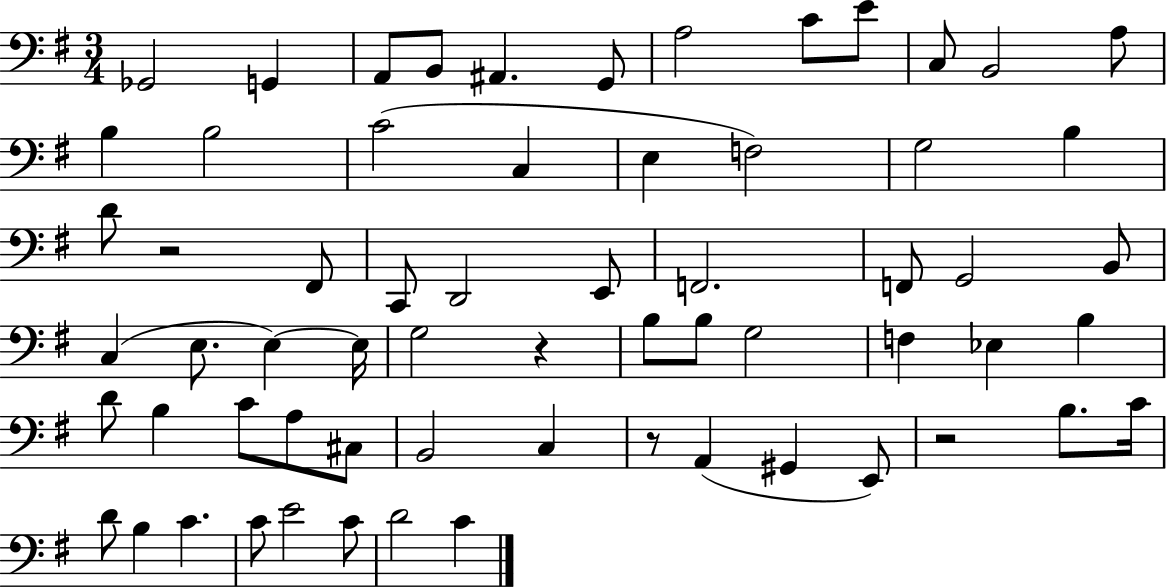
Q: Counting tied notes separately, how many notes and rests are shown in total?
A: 64